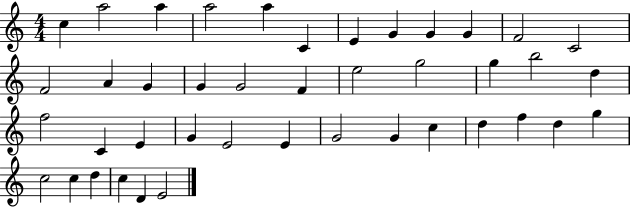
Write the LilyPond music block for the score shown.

{
  \clef treble
  \numericTimeSignature
  \time 4/4
  \key c \major
  c''4 a''2 a''4 | a''2 a''4 c'4 | e'4 g'4 g'4 g'4 | f'2 c'2 | \break f'2 a'4 g'4 | g'4 g'2 f'4 | e''2 g''2 | g''4 b''2 d''4 | \break f''2 c'4 e'4 | g'4 e'2 e'4 | g'2 g'4 c''4 | d''4 f''4 d''4 g''4 | \break c''2 c''4 d''4 | c''4 d'4 e'2 | \bar "|."
}